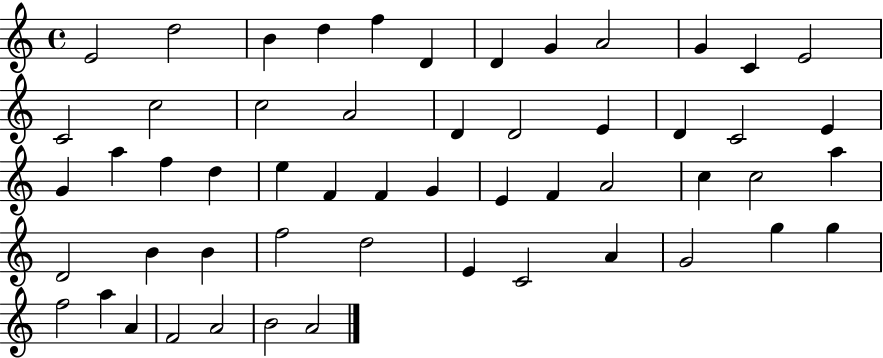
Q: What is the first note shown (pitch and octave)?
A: E4